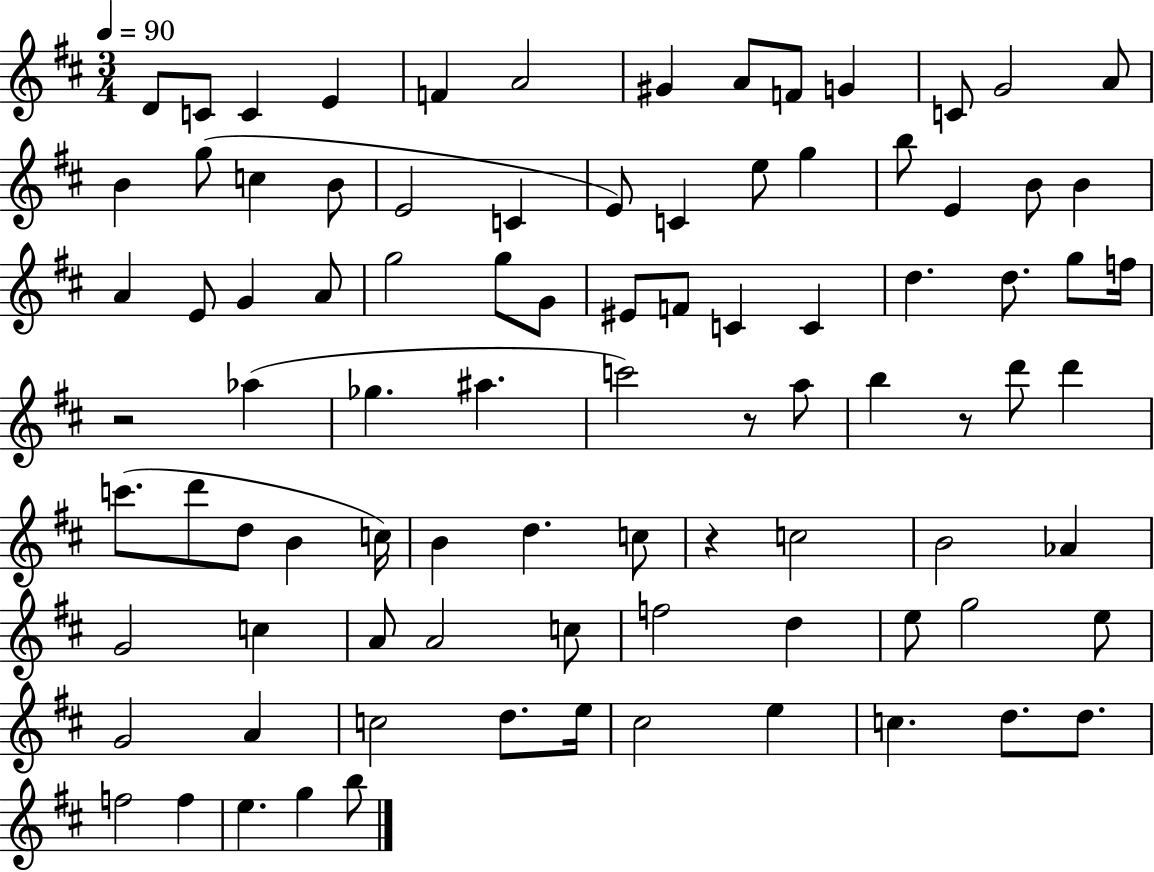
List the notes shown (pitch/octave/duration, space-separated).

D4/e C4/e C4/q E4/q F4/q A4/h G#4/q A4/e F4/e G4/q C4/e G4/h A4/e B4/q G5/e C5/q B4/e E4/h C4/q E4/e C4/q E5/e G5/q B5/e E4/q B4/e B4/q A4/q E4/e G4/q A4/e G5/h G5/e G4/e E#4/e F4/e C4/q C4/q D5/q. D5/e. G5/e F5/s R/h Ab5/q Gb5/q. A#5/q. C6/h R/e A5/e B5/q R/e D6/e D6/q C6/e. D6/e D5/e B4/q C5/s B4/q D5/q. C5/e R/q C5/h B4/h Ab4/q G4/h C5/q A4/e A4/h C5/e F5/h D5/q E5/e G5/h E5/e G4/h A4/q C5/h D5/e. E5/s C#5/h E5/q C5/q. D5/e. D5/e. F5/h F5/q E5/q. G5/q B5/e